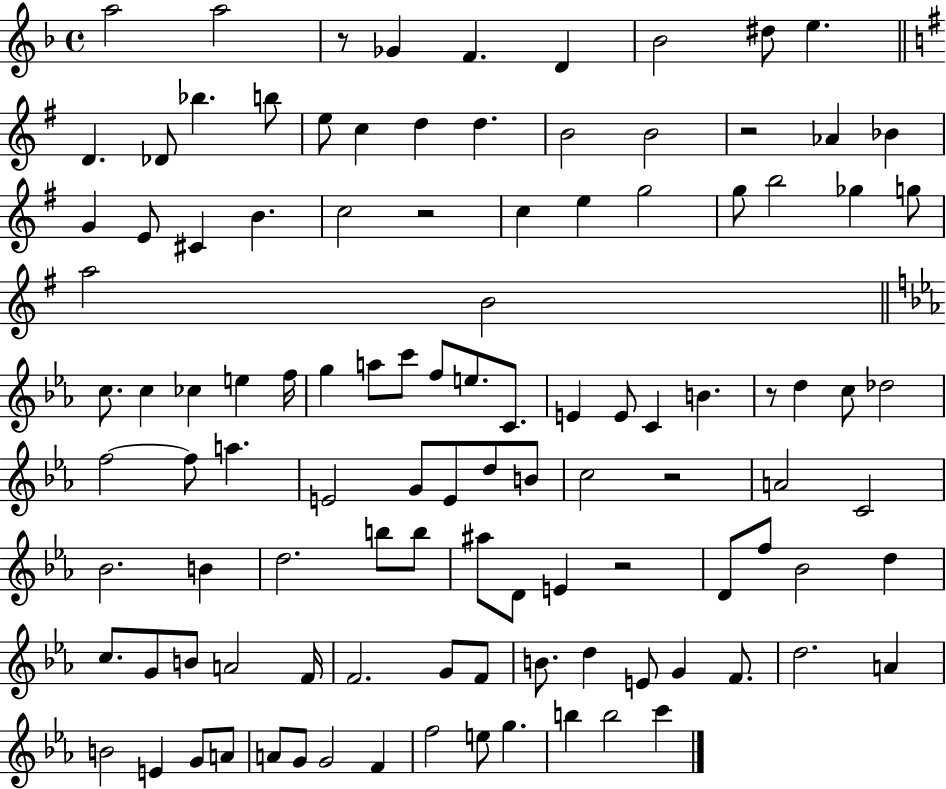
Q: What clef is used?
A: treble